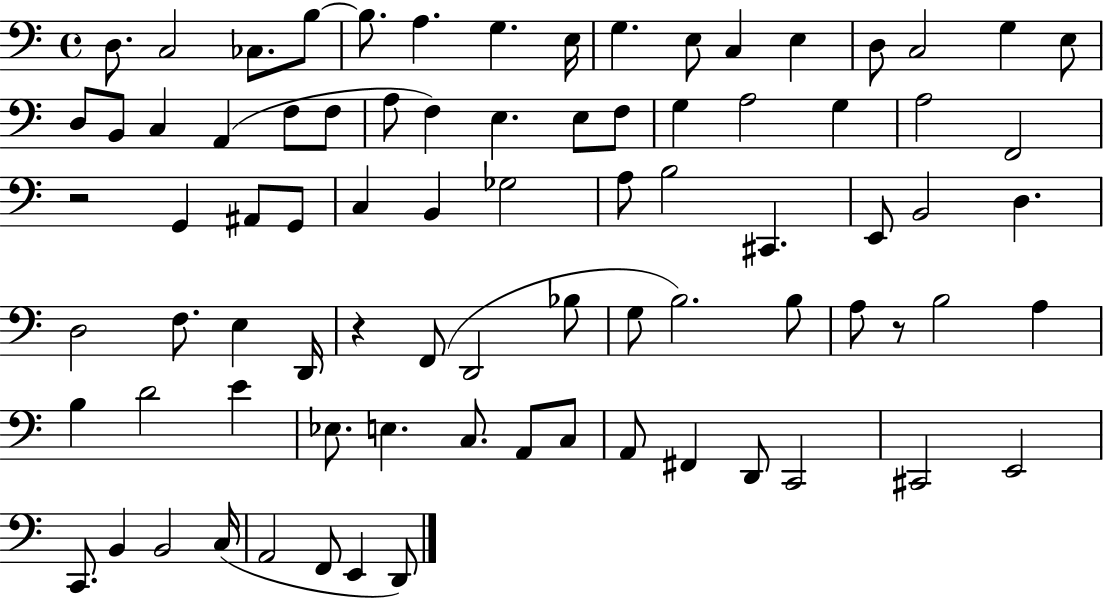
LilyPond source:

{
  \clef bass
  \time 4/4
  \defaultTimeSignature
  \key c \major
  d8. c2 ces8. b8~ | b8. a4. g4. e16 | g4. e8 c4 e4 | d8 c2 g4 e8 | \break d8 b,8 c4 a,4( f8 f8 | a8 f4) e4. e8 f8 | g4 a2 g4 | a2 f,2 | \break r2 g,4 ais,8 g,8 | c4 b,4 ges2 | a8 b2 cis,4. | e,8 b,2 d4. | \break d2 f8. e4 d,16 | r4 f,8( d,2 bes8 | g8 b2.) b8 | a8 r8 b2 a4 | \break b4 d'2 e'4 | ees8. e4. c8. a,8 c8 | a,8 fis,4 d,8 c,2 | cis,2 e,2 | \break c,8. b,4 b,2 c16( | a,2 f,8 e,4 d,8) | \bar "|."
}